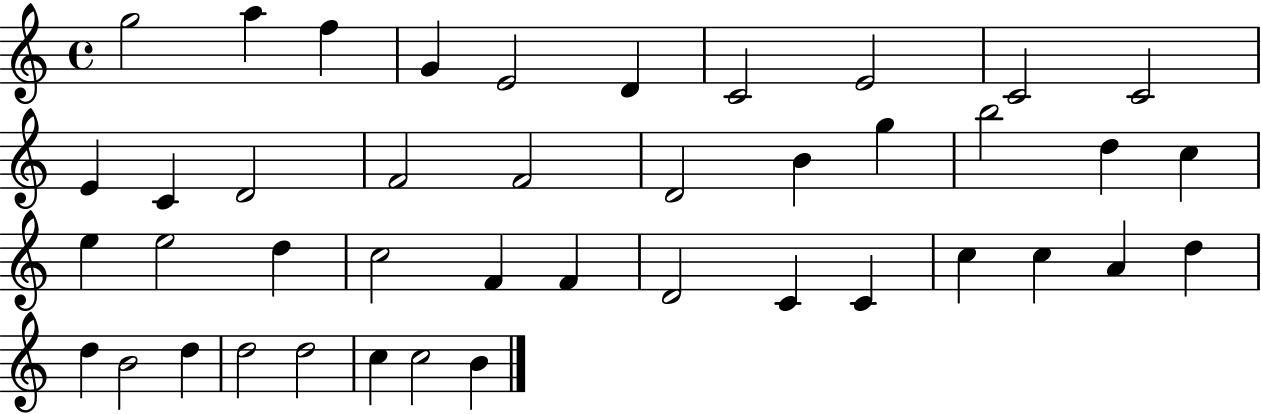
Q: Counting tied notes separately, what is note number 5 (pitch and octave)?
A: E4